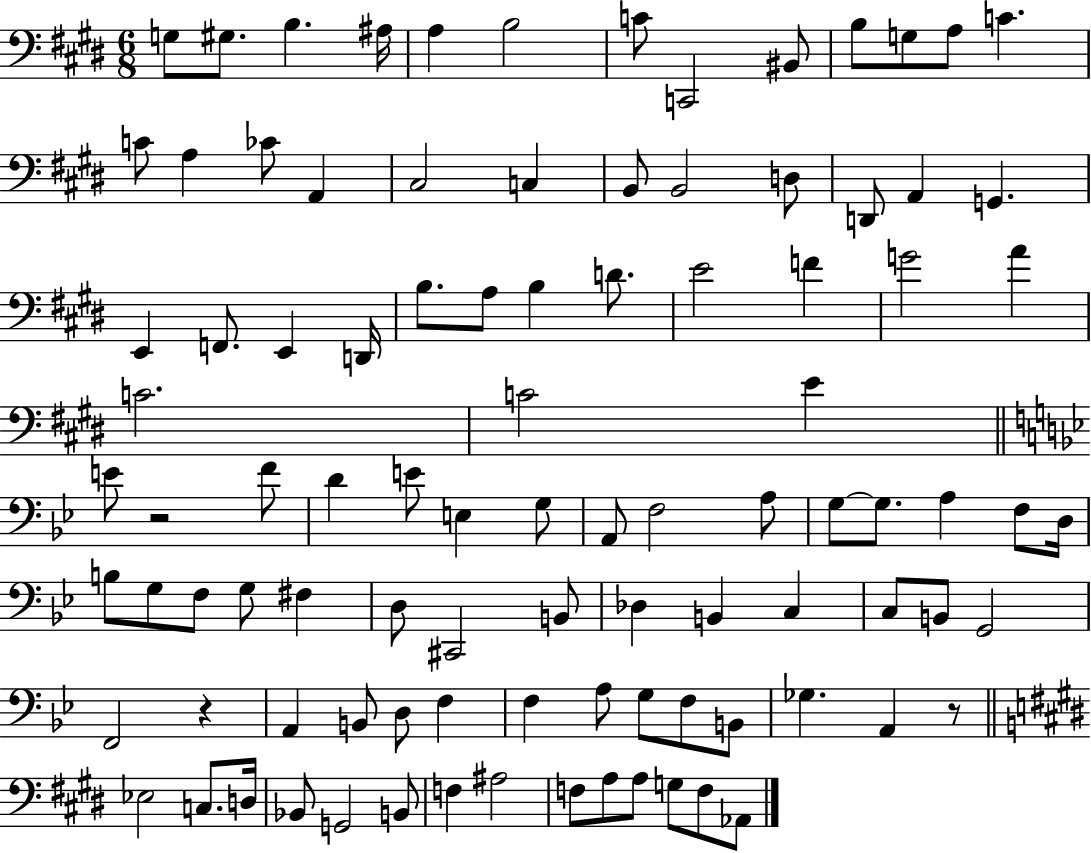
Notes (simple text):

G3/e G#3/e. B3/q. A#3/s A3/q B3/h C4/e C2/h B#2/e B3/e G3/e A3/e C4/q. C4/e A3/q Cb4/e A2/q C#3/h C3/q B2/e B2/h D3/e D2/e A2/q G2/q. E2/q F2/e. E2/q D2/s B3/e. A3/e B3/q D4/e. E4/h F4/q G4/h A4/q C4/h. C4/h E4/q E4/e R/h F4/e D4/q E4/e E3/q G3/e A2/e F3/h A3/e G3/e G3/e. A3/q F3/e D3/s B3/e G3/e F3/e G3/e F#3/q D3/e C#2/h B2/e Db3/q B2/q C3/q C3/e B2/e G2/h F2/h R/q A2/q B2/e D3/e F3/q F3/q A3/e G3/e F3/e B2/e Gb3/q. A2/q R/e Eb3/h C3/e. D3/s Bb2/e G2/h B2/e F3/q A#3/h F3/e A3/e A3/e G3/e F3/e Ab2/e